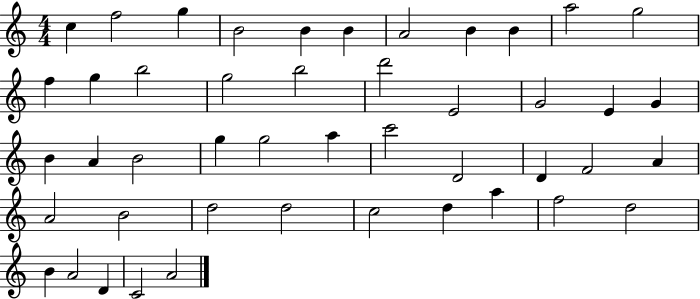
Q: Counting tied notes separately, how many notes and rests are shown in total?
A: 46